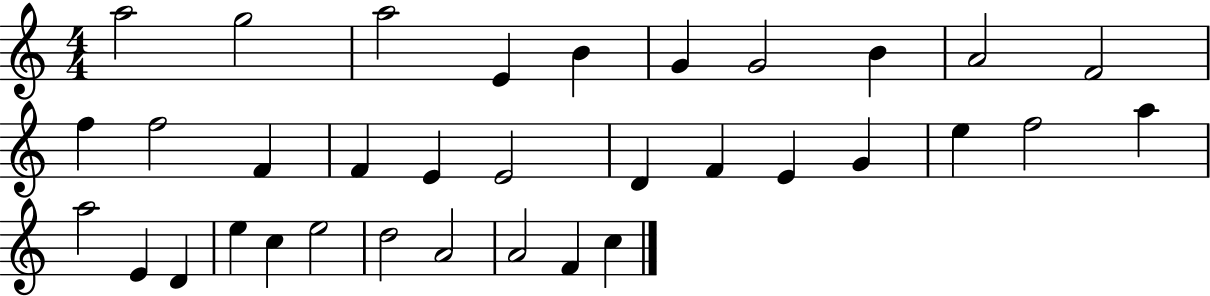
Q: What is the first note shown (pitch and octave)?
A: A5